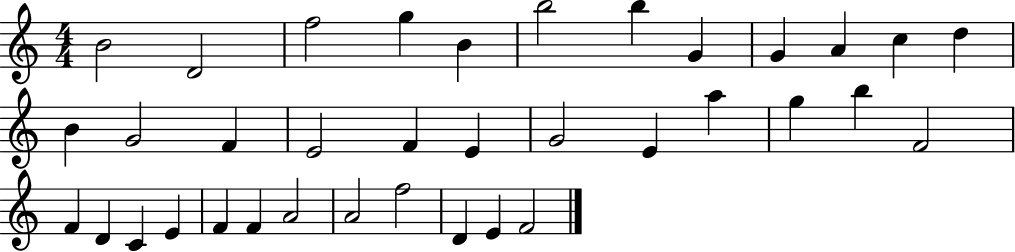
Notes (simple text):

B4/h D4/h F5/h G5/q B4/q B5/h B5/q G4/q G4/q A4/q C5/q D5/q B4/q G4/h F4/q E4/h F4/q E4/q G4/h E4/q A5/q G5/q B5/q F4/h F4/q D4/q C4/q E4/q F4/q F4/q A4/h A4/h F5/h D4/q E4/q F4/h